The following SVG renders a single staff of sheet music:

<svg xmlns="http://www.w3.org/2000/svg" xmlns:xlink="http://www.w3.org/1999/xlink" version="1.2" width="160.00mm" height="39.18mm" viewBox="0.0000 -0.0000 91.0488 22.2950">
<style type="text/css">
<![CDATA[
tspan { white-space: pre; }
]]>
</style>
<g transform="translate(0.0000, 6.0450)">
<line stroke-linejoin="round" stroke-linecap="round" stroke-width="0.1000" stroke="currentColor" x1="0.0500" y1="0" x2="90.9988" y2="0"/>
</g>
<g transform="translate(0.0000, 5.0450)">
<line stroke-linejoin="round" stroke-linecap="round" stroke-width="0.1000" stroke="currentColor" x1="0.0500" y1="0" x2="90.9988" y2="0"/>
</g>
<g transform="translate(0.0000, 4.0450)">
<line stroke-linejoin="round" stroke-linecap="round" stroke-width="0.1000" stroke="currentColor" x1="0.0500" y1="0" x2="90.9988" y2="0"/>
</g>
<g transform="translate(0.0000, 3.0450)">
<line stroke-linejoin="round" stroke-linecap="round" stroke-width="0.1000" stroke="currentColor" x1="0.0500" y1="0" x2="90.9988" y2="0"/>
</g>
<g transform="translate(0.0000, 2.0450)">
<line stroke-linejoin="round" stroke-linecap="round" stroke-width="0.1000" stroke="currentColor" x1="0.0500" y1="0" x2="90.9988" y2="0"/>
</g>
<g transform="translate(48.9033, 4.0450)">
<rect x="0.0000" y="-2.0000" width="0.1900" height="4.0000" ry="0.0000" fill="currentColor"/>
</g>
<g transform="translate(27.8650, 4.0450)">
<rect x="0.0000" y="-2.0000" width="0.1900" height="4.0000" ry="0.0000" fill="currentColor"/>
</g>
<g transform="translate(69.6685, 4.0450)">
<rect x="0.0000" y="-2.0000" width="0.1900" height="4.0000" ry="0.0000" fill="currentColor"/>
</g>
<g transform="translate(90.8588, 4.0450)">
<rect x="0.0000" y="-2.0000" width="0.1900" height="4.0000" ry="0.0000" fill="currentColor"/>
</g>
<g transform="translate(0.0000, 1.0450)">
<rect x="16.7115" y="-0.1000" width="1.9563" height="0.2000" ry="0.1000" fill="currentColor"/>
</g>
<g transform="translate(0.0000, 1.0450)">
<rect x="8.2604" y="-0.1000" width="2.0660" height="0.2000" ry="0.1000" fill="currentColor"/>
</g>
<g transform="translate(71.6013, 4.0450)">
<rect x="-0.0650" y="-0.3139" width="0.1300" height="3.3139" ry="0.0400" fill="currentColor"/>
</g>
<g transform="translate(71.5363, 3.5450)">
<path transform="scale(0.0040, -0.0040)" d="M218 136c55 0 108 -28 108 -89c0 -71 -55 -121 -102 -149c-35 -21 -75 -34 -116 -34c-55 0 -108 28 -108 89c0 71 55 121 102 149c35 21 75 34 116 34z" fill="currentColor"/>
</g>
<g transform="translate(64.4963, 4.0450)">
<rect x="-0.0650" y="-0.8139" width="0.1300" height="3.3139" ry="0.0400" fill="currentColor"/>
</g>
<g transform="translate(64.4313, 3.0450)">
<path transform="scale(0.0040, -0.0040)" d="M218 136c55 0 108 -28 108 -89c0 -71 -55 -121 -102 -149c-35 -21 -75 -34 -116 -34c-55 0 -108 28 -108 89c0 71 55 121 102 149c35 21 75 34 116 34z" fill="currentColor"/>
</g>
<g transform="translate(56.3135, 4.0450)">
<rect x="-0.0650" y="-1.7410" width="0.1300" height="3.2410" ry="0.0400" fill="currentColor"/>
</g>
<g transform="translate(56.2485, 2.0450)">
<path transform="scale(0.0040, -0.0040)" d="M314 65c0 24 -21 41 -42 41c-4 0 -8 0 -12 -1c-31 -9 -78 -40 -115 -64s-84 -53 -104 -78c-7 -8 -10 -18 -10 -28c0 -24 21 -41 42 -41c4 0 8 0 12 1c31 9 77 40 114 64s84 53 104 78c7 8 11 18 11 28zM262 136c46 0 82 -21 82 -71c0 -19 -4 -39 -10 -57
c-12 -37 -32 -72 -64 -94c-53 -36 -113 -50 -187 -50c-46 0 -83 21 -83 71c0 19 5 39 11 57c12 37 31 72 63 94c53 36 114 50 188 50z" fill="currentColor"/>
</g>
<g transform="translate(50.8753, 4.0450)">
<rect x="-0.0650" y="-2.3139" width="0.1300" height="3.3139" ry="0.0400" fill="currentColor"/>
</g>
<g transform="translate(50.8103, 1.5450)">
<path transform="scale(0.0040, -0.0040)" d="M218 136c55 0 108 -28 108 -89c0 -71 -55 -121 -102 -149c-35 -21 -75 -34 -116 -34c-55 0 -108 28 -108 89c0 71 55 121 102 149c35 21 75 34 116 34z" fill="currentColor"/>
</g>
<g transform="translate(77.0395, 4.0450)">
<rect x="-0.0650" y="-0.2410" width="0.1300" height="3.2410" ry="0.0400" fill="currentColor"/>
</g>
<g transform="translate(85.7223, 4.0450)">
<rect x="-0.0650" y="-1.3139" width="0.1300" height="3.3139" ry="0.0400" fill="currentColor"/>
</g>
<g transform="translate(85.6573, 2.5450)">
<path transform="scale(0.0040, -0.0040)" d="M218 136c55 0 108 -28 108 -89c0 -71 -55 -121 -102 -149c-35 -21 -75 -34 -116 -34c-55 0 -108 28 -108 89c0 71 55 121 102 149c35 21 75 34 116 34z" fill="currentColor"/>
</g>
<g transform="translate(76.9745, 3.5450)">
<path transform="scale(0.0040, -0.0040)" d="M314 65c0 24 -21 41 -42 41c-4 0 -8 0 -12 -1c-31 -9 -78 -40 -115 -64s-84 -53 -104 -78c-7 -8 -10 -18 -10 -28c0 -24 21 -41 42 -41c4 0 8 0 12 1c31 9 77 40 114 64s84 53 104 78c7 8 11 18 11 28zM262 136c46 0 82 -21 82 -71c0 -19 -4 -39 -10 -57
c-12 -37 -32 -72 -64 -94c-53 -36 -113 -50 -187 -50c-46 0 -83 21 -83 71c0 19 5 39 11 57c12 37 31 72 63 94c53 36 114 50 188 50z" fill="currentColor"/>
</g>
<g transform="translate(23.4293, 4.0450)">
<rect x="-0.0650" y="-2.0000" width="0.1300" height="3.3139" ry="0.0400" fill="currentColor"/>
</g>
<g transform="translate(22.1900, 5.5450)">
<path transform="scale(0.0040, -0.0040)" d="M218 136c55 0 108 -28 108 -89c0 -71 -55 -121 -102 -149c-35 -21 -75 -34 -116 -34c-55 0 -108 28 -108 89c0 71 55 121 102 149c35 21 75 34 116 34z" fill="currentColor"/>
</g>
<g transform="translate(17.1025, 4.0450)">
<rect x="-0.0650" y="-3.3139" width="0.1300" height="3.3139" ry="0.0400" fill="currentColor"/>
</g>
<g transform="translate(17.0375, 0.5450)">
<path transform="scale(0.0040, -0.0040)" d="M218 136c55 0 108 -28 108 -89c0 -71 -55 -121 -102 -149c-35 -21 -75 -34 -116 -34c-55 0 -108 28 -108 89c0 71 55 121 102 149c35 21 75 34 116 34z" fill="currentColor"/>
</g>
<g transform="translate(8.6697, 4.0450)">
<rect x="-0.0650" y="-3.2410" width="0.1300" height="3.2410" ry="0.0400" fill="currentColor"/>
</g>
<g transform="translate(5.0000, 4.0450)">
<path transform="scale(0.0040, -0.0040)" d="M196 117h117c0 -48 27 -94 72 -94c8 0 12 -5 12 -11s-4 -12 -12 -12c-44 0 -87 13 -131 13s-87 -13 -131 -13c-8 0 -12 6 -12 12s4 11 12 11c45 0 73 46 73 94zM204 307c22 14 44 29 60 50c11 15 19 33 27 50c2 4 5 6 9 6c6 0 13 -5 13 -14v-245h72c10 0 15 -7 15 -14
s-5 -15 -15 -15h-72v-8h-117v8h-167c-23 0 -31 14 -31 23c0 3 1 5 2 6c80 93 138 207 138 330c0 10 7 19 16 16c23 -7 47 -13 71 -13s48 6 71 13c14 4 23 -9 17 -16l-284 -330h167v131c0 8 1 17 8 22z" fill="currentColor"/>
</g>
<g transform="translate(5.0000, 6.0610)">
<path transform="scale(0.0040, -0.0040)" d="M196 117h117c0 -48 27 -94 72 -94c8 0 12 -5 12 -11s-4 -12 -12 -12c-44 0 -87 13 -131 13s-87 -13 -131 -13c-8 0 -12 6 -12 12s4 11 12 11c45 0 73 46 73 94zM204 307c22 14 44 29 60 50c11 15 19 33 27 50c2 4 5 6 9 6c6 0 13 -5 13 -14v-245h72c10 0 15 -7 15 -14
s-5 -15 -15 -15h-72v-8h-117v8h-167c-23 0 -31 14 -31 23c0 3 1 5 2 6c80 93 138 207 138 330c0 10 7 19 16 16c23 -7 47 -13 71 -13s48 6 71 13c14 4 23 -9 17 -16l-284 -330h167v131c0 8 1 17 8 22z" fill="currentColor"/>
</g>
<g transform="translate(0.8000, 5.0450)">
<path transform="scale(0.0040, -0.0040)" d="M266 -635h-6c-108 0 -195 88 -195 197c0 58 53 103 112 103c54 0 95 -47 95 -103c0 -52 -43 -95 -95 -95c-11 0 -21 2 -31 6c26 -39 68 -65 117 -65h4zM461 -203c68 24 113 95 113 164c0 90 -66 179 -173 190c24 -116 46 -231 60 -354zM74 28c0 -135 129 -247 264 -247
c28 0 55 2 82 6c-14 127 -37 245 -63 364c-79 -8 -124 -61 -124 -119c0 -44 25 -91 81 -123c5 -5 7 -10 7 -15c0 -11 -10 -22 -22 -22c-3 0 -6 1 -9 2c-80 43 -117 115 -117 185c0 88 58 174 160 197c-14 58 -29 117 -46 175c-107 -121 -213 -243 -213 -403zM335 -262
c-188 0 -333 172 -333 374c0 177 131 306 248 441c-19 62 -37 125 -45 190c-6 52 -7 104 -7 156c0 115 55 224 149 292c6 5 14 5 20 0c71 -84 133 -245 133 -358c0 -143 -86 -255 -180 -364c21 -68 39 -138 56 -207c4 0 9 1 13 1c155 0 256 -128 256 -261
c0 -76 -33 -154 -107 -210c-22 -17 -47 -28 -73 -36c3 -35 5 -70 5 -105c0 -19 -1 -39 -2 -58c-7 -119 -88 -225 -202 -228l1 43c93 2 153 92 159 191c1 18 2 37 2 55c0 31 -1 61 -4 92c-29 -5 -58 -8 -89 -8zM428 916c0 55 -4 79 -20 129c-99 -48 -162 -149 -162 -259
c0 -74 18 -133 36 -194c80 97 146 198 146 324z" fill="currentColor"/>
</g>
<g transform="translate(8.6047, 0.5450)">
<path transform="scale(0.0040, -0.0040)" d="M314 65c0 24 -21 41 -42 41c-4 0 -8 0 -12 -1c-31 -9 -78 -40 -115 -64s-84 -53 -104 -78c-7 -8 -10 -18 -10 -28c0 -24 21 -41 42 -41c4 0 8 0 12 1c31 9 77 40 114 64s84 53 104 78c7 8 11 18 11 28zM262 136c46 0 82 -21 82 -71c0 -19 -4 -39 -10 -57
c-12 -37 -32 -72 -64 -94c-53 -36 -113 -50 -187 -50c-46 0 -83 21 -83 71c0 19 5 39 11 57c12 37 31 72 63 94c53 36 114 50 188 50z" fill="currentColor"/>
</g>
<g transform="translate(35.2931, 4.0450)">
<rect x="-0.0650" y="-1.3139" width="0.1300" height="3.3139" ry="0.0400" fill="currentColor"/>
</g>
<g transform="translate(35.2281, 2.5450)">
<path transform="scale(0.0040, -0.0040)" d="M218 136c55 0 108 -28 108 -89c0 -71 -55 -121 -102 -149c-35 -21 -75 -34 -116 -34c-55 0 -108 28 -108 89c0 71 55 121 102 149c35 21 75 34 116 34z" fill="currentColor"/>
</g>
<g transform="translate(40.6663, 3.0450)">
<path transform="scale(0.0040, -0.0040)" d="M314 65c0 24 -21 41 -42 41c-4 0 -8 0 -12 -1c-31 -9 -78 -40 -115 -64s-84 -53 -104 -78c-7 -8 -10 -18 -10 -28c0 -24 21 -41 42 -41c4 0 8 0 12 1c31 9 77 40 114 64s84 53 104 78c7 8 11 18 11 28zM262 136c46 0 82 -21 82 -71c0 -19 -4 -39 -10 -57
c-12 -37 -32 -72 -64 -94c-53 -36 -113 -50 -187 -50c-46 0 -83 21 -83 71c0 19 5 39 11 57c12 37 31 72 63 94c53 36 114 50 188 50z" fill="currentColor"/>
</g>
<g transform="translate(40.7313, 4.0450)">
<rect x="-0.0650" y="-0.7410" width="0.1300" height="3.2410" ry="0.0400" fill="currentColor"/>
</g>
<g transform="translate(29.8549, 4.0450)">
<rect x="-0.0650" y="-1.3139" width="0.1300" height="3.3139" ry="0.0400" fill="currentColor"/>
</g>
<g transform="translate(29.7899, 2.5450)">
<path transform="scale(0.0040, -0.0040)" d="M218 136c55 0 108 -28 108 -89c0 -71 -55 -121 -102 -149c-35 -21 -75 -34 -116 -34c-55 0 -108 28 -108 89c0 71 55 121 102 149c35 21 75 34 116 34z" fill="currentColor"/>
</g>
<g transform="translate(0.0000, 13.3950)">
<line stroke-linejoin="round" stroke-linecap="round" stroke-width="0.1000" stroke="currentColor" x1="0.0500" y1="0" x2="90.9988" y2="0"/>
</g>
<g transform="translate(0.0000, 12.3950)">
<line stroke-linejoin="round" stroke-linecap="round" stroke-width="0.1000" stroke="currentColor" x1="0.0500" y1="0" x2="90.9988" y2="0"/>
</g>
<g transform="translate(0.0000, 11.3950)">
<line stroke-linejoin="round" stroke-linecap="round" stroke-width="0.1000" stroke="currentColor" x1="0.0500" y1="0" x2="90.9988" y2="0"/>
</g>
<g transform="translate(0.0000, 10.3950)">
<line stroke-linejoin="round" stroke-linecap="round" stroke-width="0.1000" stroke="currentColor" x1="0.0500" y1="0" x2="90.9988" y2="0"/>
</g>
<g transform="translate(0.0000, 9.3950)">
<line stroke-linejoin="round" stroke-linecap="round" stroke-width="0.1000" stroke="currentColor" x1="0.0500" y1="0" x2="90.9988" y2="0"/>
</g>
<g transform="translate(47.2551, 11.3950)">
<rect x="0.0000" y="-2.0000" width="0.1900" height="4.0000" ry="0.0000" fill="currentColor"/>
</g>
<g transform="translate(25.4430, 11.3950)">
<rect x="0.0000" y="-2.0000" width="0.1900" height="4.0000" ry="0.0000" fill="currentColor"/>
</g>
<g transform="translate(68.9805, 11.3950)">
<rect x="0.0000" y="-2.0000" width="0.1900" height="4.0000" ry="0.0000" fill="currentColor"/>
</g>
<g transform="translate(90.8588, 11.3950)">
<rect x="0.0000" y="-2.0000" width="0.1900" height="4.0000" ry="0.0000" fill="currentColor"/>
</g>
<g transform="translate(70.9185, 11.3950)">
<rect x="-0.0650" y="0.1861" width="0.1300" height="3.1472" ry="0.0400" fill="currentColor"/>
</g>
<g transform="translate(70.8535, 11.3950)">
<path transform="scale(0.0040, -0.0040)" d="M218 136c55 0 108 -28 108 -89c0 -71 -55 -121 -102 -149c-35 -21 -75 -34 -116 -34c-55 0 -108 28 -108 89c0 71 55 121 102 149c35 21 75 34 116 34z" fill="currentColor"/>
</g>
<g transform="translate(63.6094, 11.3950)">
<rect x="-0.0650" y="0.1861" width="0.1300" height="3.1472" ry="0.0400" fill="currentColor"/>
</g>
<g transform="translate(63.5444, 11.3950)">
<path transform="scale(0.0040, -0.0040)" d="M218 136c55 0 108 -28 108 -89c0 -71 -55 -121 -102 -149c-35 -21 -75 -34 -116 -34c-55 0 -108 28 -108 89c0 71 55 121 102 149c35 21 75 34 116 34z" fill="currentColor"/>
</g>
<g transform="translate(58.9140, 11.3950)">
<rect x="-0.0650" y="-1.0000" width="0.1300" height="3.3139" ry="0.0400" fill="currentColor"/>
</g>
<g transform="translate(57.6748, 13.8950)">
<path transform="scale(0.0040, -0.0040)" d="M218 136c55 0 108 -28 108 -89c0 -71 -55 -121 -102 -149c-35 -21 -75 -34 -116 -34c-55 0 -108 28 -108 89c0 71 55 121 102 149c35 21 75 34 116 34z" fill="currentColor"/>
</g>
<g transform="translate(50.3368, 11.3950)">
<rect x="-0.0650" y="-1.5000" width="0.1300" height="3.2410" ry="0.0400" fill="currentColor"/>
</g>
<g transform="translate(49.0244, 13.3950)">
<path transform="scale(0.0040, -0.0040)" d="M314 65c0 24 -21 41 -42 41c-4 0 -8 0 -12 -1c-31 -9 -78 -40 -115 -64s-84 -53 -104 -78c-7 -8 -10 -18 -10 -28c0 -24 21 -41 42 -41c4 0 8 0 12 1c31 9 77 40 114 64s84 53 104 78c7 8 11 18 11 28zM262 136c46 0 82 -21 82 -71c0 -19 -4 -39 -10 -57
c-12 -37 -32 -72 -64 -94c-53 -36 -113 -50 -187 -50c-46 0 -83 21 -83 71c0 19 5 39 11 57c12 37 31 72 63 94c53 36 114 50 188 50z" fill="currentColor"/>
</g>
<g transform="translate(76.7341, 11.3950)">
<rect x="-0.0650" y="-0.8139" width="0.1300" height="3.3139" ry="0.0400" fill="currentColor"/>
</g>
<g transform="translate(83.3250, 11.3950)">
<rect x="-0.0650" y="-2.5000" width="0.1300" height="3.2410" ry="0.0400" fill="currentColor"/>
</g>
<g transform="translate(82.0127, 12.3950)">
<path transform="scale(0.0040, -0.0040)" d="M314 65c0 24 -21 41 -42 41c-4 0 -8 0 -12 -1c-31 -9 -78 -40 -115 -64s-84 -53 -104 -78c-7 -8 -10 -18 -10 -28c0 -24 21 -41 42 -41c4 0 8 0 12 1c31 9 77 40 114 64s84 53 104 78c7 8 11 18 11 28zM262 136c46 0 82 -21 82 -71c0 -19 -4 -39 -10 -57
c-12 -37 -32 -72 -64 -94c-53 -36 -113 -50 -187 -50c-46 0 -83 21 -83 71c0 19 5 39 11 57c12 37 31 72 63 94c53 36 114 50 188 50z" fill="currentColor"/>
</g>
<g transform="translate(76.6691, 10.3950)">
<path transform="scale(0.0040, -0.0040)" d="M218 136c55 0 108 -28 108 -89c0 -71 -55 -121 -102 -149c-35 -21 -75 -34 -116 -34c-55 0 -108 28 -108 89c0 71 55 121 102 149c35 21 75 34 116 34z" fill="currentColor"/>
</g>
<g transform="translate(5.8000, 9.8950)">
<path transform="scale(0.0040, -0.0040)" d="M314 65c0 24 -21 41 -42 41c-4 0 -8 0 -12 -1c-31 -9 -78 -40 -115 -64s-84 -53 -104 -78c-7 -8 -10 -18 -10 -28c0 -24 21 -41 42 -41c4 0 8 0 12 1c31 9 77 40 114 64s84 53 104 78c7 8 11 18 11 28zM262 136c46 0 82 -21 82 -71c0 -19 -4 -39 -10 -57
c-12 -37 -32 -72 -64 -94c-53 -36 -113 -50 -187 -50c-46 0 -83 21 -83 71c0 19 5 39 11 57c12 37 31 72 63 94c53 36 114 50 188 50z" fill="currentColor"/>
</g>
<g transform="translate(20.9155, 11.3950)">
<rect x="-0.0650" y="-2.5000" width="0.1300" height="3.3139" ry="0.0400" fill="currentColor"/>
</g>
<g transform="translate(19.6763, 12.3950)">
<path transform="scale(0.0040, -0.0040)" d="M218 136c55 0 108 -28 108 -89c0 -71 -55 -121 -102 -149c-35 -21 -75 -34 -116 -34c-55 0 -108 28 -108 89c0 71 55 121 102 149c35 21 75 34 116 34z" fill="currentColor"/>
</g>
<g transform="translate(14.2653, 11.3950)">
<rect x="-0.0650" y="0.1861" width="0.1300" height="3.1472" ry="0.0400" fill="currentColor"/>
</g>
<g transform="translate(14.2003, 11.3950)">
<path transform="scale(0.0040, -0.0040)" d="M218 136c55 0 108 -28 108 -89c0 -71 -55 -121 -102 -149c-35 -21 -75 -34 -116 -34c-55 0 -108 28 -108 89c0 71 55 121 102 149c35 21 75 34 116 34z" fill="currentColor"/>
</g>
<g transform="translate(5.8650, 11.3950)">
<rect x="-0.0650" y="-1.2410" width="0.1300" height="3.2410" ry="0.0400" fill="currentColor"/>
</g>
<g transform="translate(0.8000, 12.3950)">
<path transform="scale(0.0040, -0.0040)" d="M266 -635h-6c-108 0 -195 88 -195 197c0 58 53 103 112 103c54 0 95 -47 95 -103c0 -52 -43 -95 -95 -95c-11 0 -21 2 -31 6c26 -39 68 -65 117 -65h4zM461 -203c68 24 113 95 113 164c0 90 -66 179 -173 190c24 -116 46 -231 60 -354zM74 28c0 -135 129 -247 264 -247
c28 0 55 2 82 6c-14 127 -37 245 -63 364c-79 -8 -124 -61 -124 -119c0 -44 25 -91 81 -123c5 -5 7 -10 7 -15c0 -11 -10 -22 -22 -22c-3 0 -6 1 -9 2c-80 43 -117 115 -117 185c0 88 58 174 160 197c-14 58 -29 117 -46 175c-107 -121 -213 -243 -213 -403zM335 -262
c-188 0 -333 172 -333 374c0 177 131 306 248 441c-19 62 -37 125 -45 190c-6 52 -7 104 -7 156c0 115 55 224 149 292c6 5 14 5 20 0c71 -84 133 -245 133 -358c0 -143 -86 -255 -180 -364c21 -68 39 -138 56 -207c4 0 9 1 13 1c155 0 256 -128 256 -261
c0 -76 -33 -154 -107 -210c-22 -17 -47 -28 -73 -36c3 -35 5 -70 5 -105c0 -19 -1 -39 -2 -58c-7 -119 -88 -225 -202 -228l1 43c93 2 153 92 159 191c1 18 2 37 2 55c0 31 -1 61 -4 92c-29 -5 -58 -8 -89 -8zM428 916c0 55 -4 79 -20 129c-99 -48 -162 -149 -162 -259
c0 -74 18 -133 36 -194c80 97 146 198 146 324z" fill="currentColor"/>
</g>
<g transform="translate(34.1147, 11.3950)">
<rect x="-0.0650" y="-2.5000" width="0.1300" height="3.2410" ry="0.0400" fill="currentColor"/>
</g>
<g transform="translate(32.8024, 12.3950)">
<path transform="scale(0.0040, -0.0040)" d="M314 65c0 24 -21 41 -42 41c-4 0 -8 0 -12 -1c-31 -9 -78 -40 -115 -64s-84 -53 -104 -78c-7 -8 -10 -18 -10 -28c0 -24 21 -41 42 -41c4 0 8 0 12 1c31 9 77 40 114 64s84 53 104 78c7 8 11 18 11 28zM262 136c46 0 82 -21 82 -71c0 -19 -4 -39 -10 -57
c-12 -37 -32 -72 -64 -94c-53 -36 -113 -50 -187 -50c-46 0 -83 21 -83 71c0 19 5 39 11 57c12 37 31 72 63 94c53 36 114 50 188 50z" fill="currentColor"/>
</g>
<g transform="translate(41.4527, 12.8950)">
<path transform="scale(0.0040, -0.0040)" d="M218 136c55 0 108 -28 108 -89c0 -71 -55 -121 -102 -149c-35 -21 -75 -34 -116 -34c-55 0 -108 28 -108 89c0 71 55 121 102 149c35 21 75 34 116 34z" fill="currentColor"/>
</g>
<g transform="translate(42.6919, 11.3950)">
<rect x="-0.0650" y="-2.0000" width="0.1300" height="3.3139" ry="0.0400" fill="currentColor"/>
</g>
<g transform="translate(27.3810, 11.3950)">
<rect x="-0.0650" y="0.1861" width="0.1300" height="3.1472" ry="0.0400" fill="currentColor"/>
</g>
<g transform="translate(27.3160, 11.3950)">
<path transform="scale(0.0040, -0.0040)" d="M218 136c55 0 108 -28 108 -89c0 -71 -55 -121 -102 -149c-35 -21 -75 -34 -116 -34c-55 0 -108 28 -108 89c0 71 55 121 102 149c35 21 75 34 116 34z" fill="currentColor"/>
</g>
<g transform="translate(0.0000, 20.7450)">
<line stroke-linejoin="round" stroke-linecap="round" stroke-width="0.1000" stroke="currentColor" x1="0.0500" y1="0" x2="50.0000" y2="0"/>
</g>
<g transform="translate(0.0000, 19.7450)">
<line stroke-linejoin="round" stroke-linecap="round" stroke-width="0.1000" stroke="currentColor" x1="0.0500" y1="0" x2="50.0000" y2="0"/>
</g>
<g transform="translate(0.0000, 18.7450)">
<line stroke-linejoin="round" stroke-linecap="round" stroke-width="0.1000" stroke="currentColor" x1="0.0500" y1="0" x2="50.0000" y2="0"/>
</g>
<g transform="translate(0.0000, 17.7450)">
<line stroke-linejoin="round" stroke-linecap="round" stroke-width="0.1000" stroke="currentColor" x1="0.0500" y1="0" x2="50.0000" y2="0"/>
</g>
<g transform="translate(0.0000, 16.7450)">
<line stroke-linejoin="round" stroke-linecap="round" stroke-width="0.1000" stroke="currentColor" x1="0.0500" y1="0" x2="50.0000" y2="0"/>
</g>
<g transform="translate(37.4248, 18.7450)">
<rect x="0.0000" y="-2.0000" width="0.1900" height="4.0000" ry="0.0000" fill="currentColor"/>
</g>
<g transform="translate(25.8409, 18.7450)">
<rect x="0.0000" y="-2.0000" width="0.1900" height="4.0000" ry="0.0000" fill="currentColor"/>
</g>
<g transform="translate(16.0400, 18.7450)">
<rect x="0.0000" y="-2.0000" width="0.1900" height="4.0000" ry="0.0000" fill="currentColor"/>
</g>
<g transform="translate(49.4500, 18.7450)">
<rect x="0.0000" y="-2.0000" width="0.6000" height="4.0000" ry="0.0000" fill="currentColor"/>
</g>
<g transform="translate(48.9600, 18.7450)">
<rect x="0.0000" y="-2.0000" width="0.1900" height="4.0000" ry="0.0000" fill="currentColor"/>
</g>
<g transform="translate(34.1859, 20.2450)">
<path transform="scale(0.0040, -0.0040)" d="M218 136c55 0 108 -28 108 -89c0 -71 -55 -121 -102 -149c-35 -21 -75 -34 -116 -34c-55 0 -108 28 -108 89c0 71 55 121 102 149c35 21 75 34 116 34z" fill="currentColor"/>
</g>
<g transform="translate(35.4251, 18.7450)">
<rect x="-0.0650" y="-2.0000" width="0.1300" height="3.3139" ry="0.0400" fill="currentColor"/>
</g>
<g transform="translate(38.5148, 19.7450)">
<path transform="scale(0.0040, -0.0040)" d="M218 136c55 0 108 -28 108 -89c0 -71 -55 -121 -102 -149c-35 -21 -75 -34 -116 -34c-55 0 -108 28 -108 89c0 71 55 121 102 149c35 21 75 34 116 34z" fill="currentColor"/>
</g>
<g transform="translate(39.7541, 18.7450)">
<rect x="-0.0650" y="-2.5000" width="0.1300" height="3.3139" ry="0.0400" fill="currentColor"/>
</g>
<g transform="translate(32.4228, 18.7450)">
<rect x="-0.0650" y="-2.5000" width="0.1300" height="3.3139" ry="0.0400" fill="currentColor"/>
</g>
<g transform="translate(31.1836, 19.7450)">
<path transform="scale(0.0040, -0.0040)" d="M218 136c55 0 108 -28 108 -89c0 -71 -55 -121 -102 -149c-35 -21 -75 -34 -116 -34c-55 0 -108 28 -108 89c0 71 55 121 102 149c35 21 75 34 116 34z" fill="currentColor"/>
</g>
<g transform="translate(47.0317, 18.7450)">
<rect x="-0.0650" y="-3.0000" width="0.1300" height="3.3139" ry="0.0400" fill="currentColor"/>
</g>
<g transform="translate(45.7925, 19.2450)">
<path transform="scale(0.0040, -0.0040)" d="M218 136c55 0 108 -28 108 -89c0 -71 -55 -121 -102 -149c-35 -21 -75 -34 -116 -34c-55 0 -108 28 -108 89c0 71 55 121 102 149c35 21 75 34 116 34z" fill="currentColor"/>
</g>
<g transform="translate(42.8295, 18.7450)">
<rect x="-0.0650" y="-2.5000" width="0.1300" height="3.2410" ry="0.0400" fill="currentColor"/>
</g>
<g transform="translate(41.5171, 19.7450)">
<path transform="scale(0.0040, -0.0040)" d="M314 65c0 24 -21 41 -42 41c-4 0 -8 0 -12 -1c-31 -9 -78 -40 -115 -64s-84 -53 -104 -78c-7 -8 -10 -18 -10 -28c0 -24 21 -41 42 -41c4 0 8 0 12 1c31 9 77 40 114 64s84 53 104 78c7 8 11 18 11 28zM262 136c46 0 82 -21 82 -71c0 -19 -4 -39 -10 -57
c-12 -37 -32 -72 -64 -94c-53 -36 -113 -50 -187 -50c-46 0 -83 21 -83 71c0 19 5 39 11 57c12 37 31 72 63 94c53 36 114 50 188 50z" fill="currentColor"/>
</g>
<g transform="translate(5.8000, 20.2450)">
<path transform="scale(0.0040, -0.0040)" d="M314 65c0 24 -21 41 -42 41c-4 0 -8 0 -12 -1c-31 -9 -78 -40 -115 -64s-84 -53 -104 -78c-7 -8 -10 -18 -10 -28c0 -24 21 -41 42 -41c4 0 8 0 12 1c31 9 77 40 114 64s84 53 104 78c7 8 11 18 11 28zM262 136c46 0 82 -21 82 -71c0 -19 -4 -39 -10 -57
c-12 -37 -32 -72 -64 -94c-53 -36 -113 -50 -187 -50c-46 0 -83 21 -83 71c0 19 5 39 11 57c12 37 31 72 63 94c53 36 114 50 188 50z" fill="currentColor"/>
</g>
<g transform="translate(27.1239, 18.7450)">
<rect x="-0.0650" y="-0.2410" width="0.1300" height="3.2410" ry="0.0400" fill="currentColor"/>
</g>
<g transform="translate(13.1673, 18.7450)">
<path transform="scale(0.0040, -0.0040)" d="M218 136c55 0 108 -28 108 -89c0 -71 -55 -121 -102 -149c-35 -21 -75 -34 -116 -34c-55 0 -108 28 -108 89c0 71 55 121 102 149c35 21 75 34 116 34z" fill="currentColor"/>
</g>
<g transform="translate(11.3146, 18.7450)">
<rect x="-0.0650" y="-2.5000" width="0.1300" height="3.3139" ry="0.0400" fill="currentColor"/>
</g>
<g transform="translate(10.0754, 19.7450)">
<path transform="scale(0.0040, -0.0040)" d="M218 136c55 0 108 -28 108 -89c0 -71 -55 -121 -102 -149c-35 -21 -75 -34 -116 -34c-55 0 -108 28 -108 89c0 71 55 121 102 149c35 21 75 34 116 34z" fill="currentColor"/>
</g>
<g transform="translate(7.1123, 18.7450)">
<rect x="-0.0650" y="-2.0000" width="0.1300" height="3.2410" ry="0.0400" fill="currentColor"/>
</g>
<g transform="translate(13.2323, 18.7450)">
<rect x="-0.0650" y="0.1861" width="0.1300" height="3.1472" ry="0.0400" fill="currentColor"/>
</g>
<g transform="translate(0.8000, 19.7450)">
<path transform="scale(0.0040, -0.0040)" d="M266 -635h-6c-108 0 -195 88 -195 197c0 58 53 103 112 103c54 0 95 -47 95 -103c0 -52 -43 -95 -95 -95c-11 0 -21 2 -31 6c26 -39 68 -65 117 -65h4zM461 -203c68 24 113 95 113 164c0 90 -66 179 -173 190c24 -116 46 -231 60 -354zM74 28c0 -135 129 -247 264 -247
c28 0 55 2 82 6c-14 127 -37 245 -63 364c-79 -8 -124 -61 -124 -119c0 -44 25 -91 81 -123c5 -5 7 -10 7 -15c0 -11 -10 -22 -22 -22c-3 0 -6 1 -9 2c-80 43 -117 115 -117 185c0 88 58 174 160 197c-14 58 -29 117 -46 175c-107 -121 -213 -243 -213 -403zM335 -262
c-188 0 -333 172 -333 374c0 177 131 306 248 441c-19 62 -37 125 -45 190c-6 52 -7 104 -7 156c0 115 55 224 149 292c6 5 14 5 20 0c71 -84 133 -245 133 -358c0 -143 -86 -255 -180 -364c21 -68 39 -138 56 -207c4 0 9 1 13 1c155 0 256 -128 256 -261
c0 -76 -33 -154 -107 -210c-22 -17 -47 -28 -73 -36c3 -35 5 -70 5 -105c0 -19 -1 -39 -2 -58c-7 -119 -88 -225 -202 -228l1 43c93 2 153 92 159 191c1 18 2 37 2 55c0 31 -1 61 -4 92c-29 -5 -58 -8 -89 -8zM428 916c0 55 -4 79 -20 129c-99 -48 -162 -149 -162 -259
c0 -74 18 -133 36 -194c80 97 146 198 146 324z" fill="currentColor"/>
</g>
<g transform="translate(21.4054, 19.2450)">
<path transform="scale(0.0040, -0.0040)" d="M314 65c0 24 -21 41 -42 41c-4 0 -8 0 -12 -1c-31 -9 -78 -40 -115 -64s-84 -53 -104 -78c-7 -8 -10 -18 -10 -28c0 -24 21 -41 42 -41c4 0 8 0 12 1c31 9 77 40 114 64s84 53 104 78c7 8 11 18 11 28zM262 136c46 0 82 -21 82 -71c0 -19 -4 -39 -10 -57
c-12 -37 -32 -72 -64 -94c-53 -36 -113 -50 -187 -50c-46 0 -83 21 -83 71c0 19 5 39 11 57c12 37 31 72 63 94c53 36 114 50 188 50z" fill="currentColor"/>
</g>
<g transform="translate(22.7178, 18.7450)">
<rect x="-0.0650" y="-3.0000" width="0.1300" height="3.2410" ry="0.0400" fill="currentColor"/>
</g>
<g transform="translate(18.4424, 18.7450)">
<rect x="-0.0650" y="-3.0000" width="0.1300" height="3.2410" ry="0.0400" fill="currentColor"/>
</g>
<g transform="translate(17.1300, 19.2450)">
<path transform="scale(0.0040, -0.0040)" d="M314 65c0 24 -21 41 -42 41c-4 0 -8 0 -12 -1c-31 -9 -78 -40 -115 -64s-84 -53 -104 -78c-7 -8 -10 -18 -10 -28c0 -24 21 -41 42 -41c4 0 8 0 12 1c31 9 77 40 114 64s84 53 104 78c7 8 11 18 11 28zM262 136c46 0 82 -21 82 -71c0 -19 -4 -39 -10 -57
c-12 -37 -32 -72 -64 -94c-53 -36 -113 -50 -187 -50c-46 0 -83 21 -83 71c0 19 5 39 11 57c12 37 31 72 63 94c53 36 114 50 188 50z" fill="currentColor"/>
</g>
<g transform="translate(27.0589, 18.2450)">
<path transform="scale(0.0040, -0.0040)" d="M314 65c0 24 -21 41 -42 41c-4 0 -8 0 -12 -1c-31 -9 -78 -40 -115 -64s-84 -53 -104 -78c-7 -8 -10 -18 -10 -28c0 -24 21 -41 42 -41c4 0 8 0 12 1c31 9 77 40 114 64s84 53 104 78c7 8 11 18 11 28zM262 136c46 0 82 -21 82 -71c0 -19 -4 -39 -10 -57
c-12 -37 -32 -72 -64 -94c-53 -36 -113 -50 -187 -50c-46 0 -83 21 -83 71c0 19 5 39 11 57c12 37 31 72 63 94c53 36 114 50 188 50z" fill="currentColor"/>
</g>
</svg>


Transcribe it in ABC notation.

X:1
T:
M:4/4
L:1/8
K:C
b4 b2 F2 | e2 e2 d4 | g2 f4 d2 | c2 c4 e2 |
e4 B2 G2 | B2 G4 F2 | E4 D2 B2 | B2 d2 G4 |
F4 G2 B2 | A4 A4 | c4 G2 F2 | G2 G4 A2 |]